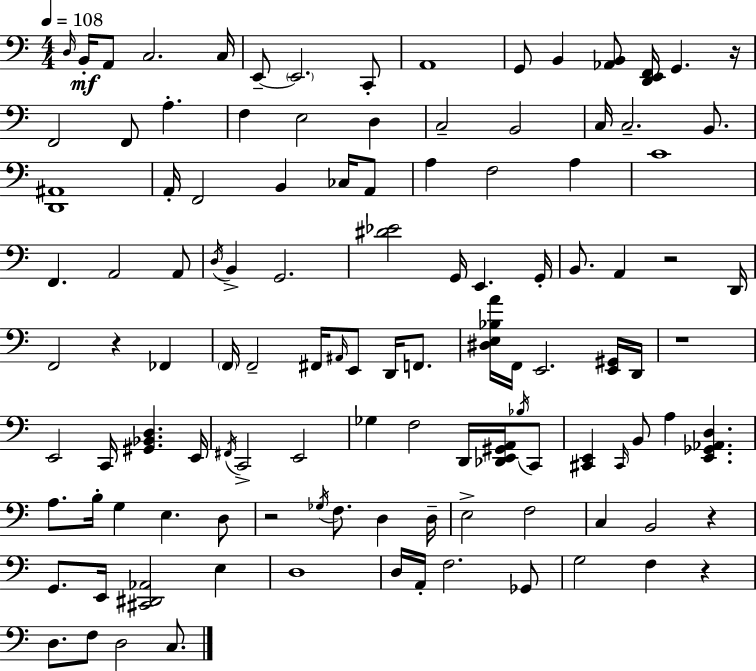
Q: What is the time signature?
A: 4/4